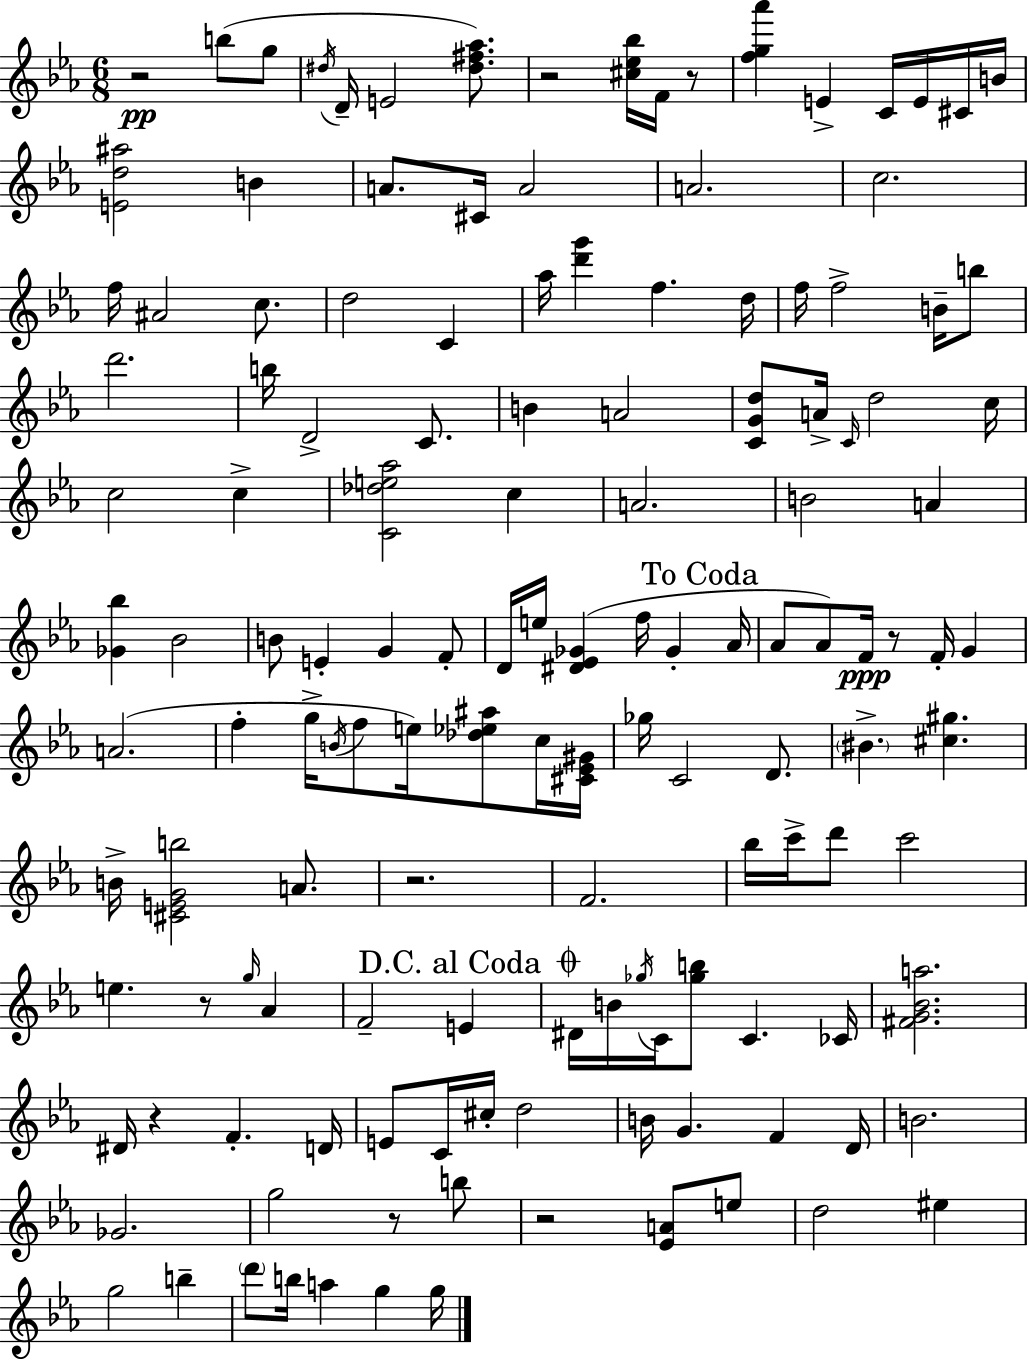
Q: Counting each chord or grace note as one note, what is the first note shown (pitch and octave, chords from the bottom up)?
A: B5